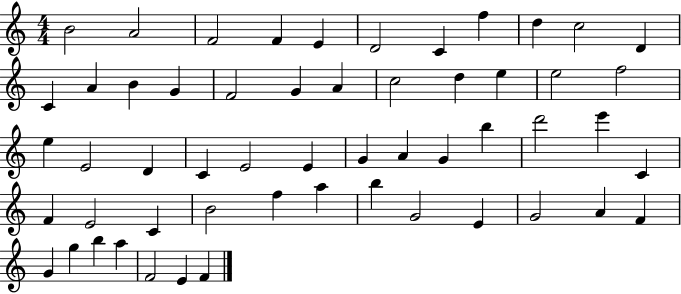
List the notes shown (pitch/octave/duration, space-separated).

B4/h A4/h F4/h F4/q E4/q D4/h C4/q F5/q D5/q C5/h D4/q C4/q A4/q B4/q G4/q F4/h G4/q A4/q C5/h D5/q E5/q E5/h F5/h E5/q E4/h D4/q C4/q E4/h E4/q G4/q A4/q G4/q B5/q D6/h E6/q C4/q F4/q E4/h C4/q B4/h F5/q A5/q B5/q G4/h E4/q G4/h A4/q F4/q G4/q G5/q B5/q A5/q F4/h E4/q F4/q